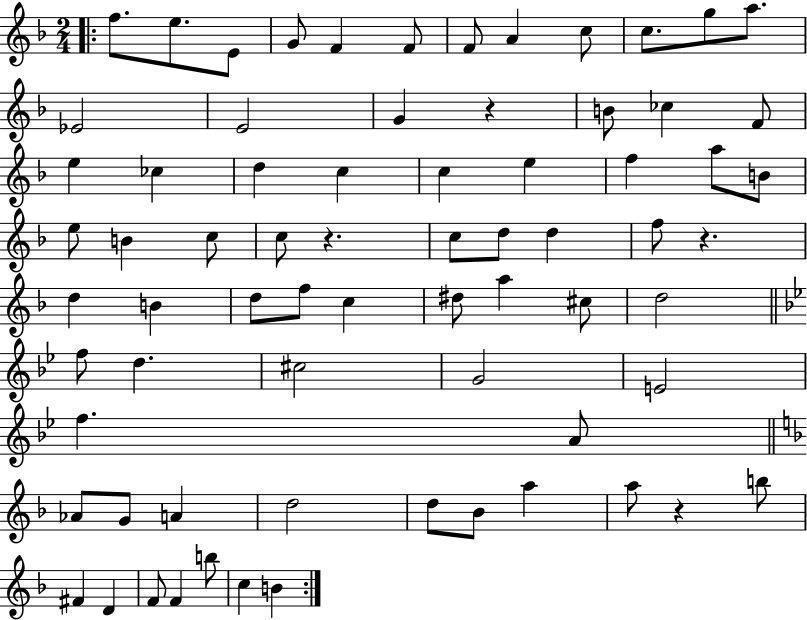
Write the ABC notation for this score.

X:1
T:
M:2/4
L:1/8
K:F
|: f3/2 e3/2 E | G F2 F | F A2 c | c3/2 g a3/2 |
_E4 | E4 | G2 z2 | =B _c2 F |
e2 _c2 | d2 c2 | c2 e2 | f2 a =B |
e =B2 c | c z3 | c d d2 | f z3 |
d2 =B2 | d f c2 | ^d a2 ^c | d4 ||
K:Bb
f d3 | ^c4 | G4 | =E4 |
f3 A ||
K:F
_A G =A2 | d4 | d B a2 | a z2 =b |
^F2 D2 | F F2 =b | c2 =B2 :|